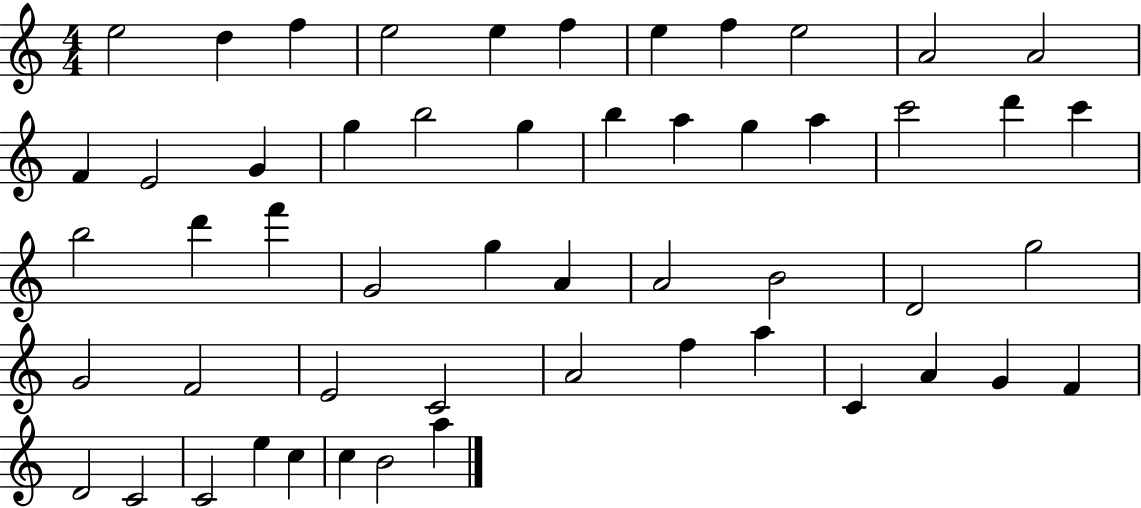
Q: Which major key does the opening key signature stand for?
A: C major